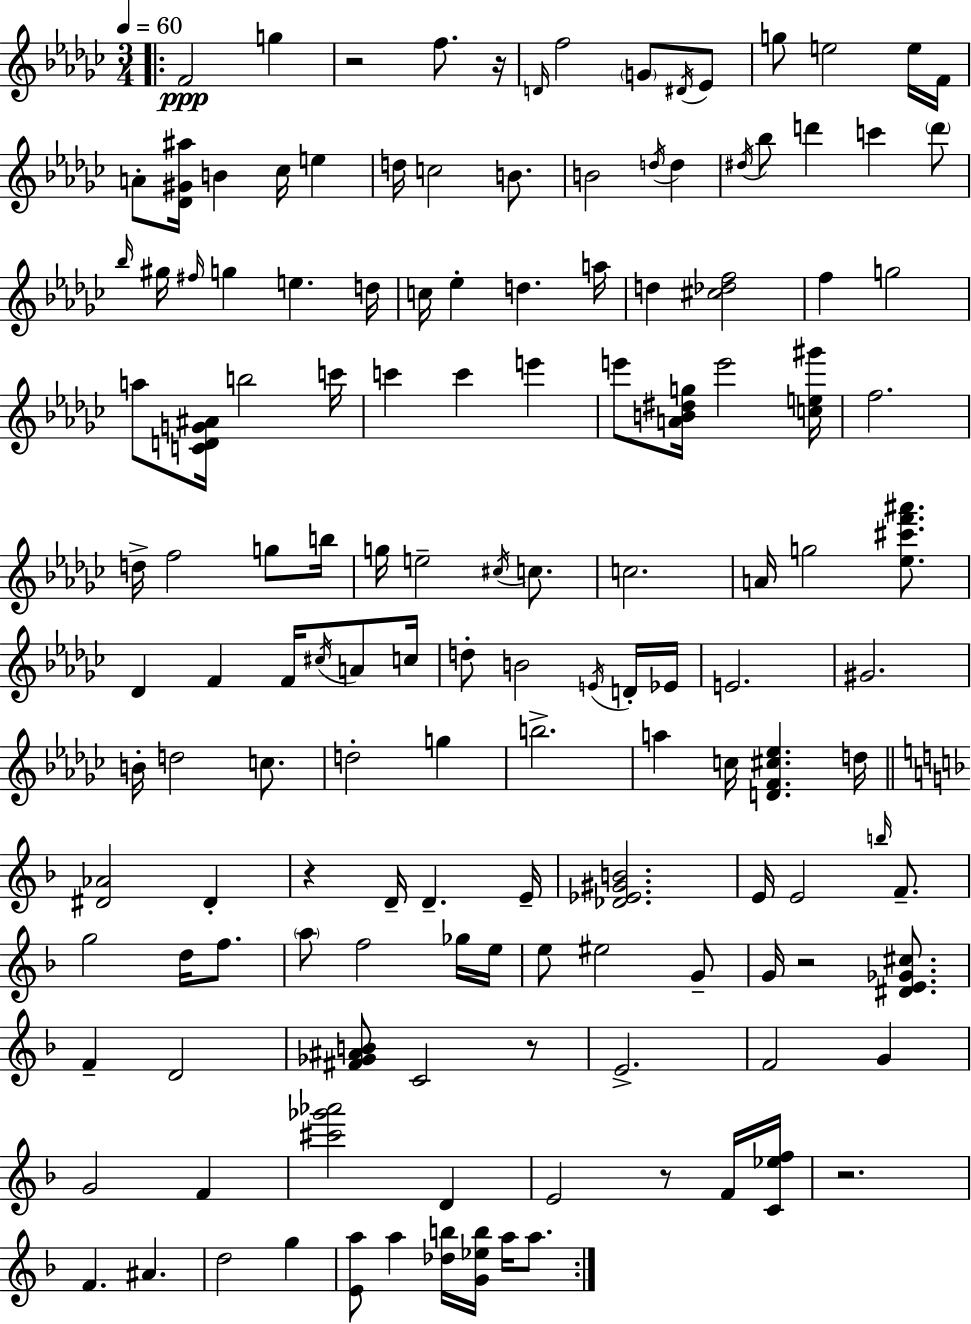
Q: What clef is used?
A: treble